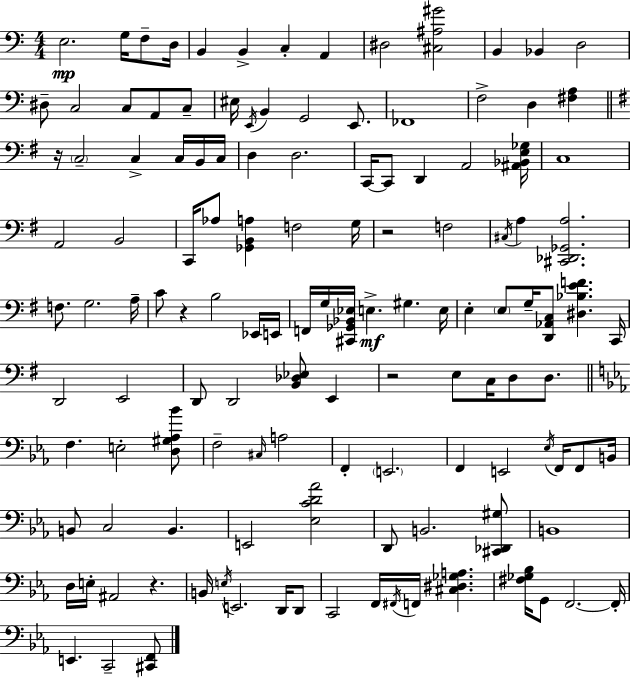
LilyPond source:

{
  \clef bass
  \numericTimeSignature
  \time 4/4
  \key c \major
  e2.\mp g16 f8-- d16 | b,4 b,4-> c4-. a,4 | dis2 <cis ais gis'>2 | b,4 bes,4 d2 | \break dis8-- c2 c8 a,8 c8-- | eis16 \acciaccatura { e,16 } b,4 g,2 e,8. | fes,1 | f2-> d4 <fis a>4 | \break \bar "||" \break \key e \minor r16 \parenthesize c2-- c4-> c16 b,16 c16 | d4 d2. | c,16~ c,8 d,4 a,2 <ais, bes, e ges>16 | c1 | \break a,2 b,2 | c,16 aes8 <ges, b, a>4 f2 g16 | r2 f2 | \acciaccatura { cis16 } a4 <cis, des, ges, a>2. | \break f8. g2. a16-- | c'8 r4 b2 ees,16 e,16 | f,16 g16 <cis, ges, bes, ees>16 e4.->\mf gis4. e16 | e4-. \parenthesize e8 g16-- <d, aes, c>8 <dis bes e' f'>4. c,16 | \break d,2 e,2 | d,8 d,2 <b, des ees>8 e,4 | r2 e8 c16 d8 d8. | \bar "||" \break \key ees \major f4. e2-. <d gis aes bes'>8 | f2-- \grace { cis16 } a2 | f,4-. \parenthesize e,2. | f,4 e,2 \acciaccatura { ees16 } f,16 f,8 b,16 | \break b,8 c2 b,4. | e,2 <ees c' d' aes'>2 | d,8 b,2. <cis, des, gis>8 | b,1 | \break d16 e16-. ais,2 r4. | b,16 \acciaccatura { e16 } e,2. d,16 d,8 | c,2 f,16 \acciaccatura { fis,16 } f,16 <cis dis ges a>4. | <fis ges bes>16 g,8 f,2.~ f,16-. | \break e,4. c,2-- <cis, f,>8 | \bar "|."
}